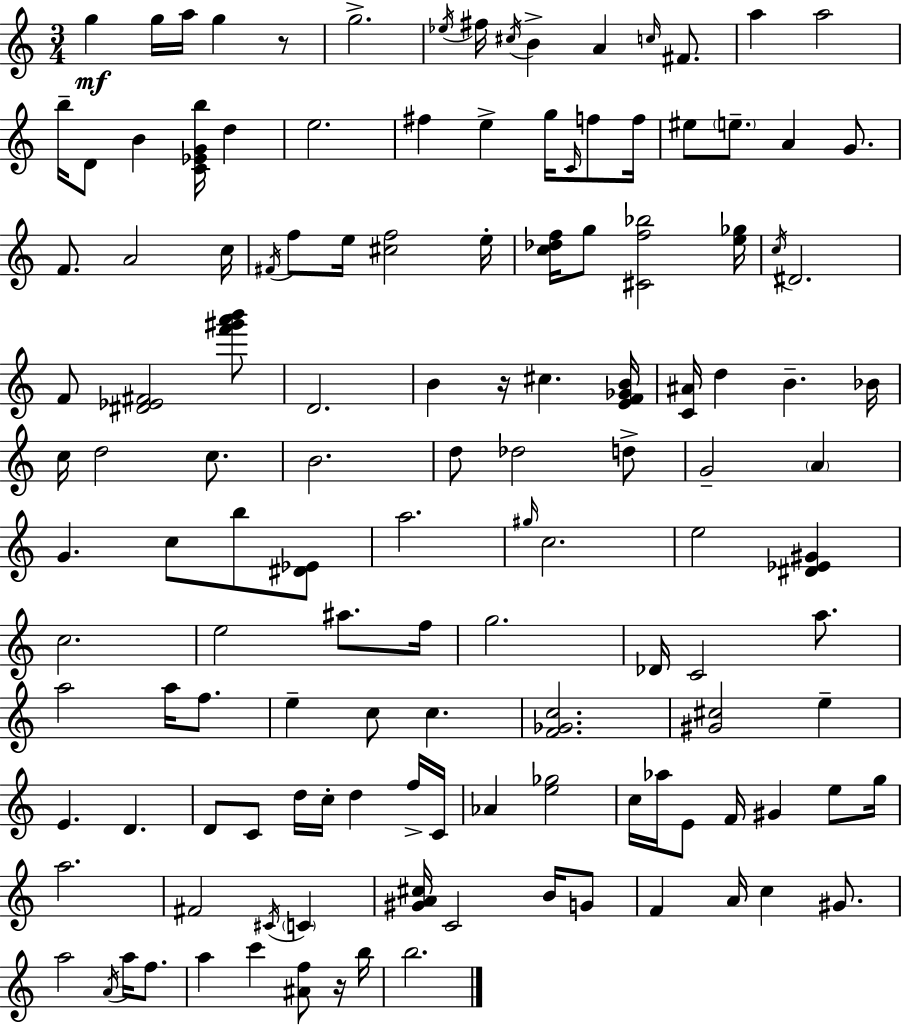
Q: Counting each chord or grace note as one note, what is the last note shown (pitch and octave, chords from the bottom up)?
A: B5